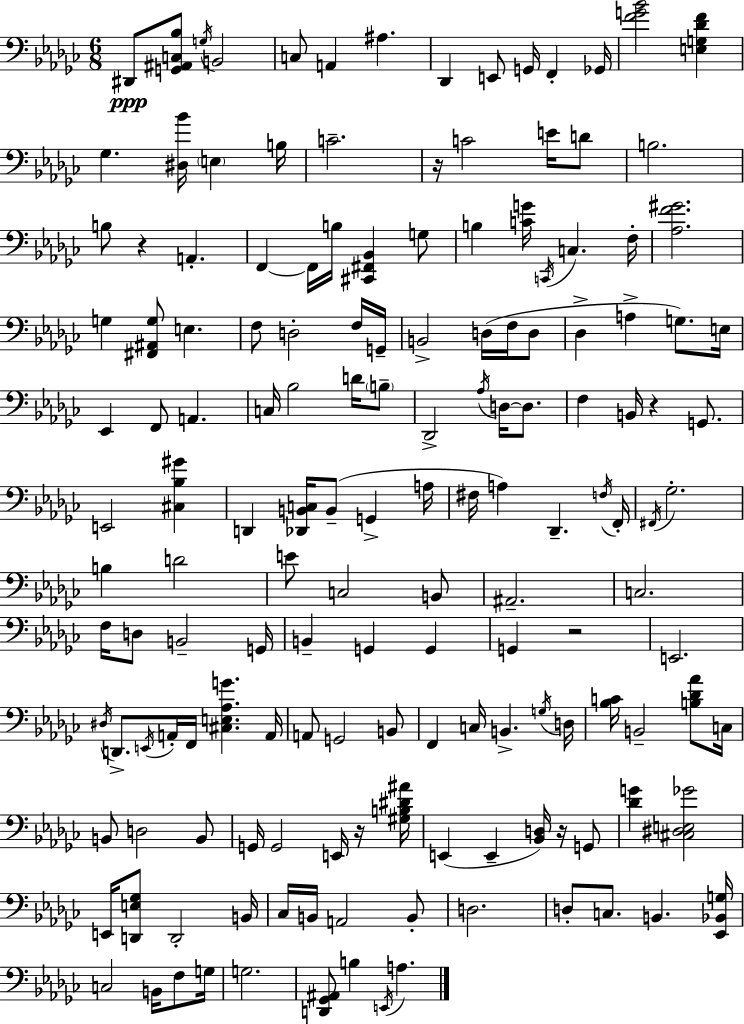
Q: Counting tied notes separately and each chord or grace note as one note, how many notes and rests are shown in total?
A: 155